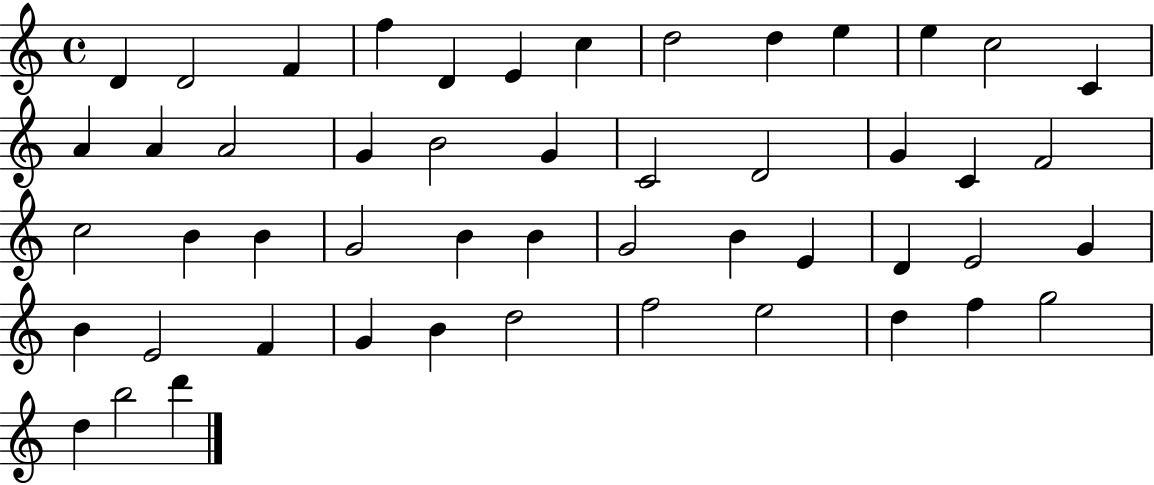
X:1
T:
M:C
L:1/8
K:C
D2 D4 F2 | f2 D2 E2 c2 | d4 d2 e2 | e2 c4 C2 |
A2 A2 A4 | G2 B4 G2 | C4 D4 | G2 C2 F4 |
c4 B2 B2 | G4 B2 B2 | G4 B2 E2 | D2 E4 G2 |
B2 E4 F2 | G2 B2 d4 | f4 e4 | d2 f2 g4 |
d2 b4 d'2 |]